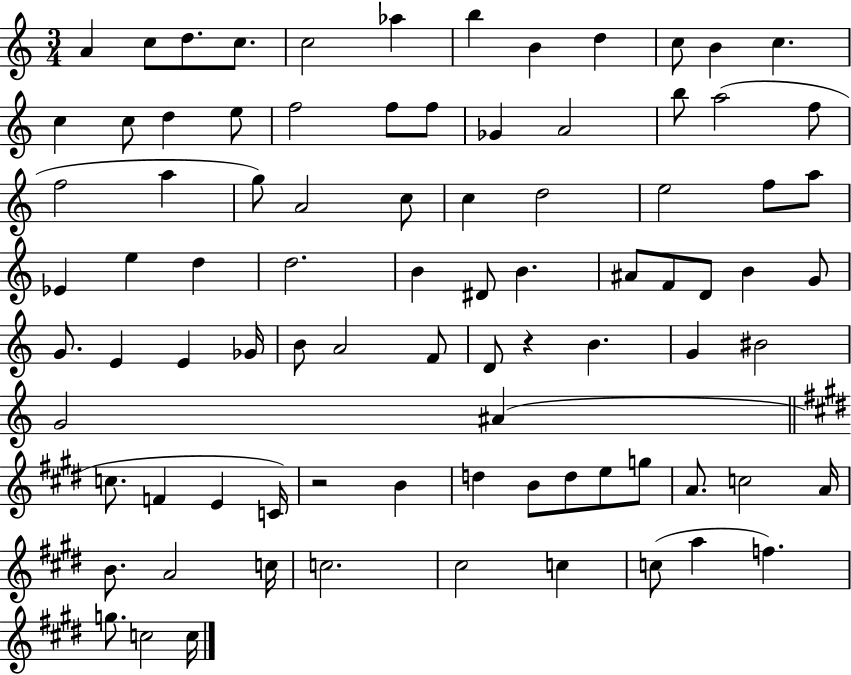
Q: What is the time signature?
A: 3/4